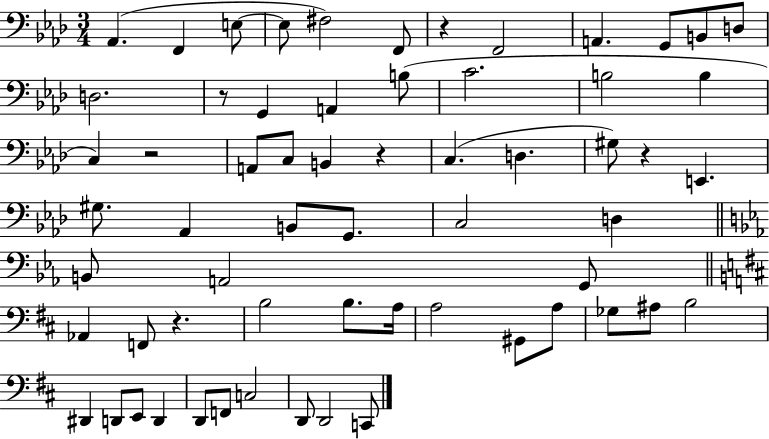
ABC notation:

X:1
T:
M:3/4
L:1/8
K:Ab clef=bass
(A,,3 F,,2 =E,- | =E, ^F,4) =F,, | z2 F,,4 | =A,,3 G,, =B,, =D, |
=D,6 | z G,,2 =A,,2 (=B, | C6 | =B,4 =B,2 |
C,2) z4 | =A,, C, =B,,2 z2 | (C,3 =D,3 | ^G,) z2 =E,,3 |
^G,3/2 A,,2 =B,, =G,,3/2 | C,4 =D,2 ||
K:Eb clef=bass
=B,, =A,,4 G,, ||
K:D clef=bass
_A,,2 =F,, z3 | B,4 B,3/2 A,/2 | A,4 ^G,, A, | _G, ^A, B,4 |
^D,,2 =D,, E,, =D,,2 | D,, =F,, =C,4 | D,, D,,4 =C,, |]